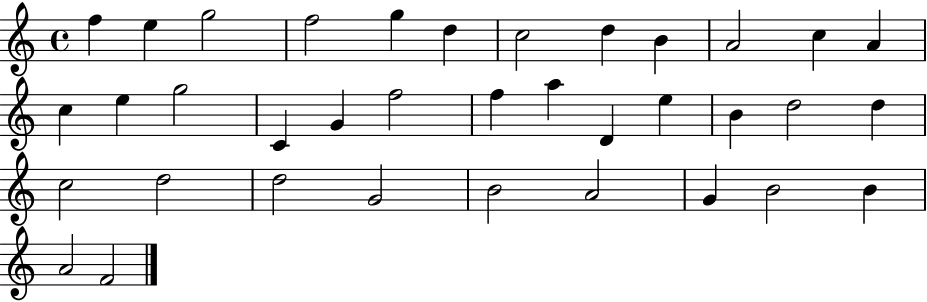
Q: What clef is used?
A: treble